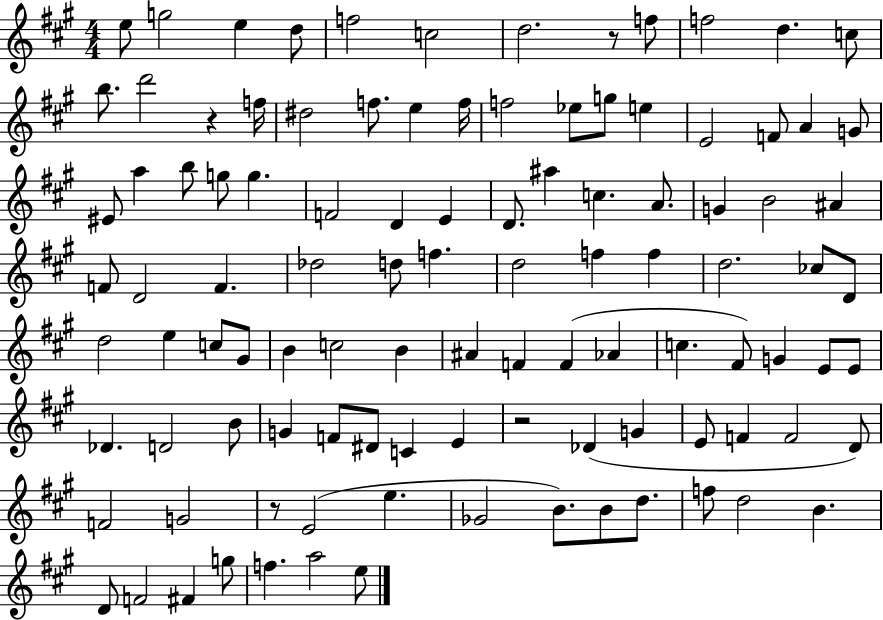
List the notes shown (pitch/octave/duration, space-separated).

E5/e G5/h E5/q D5/e F5/h C5/h D5/h. R/e F5/e F5/h D5/q. C5/e B5/e. D6/h R/q F5/s D#5/h F5/e. E5/q F5/s F5/h Eb5/e G5/e E5/q E4/h F4/e A4/q G4/e E#4/e A5/q B5/e G5/e G5/q. F4/h D4/q E4/q D4/e. A#5/q C5/q. A4/e. G4/q B4/h A#4/q F4/e D4/h F4/q. Db5/h D5/e F5/q. D5/h F5/q F5/q D5/h. Cb5/e D4/e D5/h E5/q C5/e G#4/e B4/q C5/h B4/q A#4/q F4/q F4/q Ab4/q C5/q. F#4/e G4/q E4/e E4/e Db4/q. D4/h B4/e G4/q F4/e D#4/e C4/q E4/q R/h Db4/q G4/q E4/e F4/q F4/h D4/e F4/h G4/h R/e E4/h E5/q. Gb4/h B4/e. B4/e D5/e. F5/e D5/h B4/q. D4/e F4/h F#4/q G5/e F5/q. A5/h E5/e